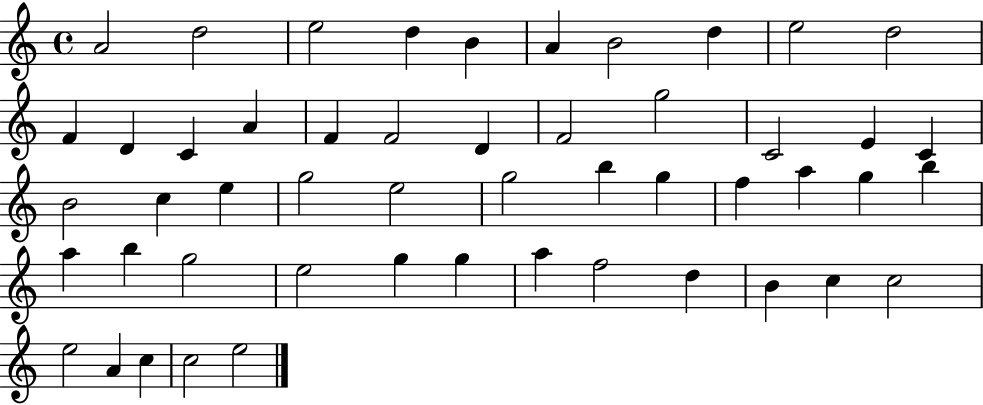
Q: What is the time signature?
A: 4/4